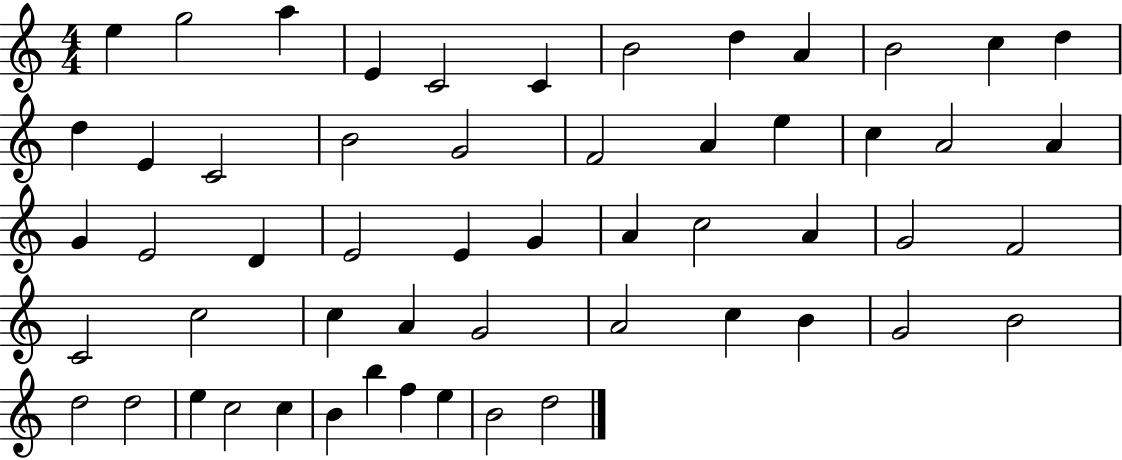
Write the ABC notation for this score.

X:1
T:
M:4/4
L:1/8
K:C
e2 g4 a2 | E2 C4 C2 | B4 d2 A2 | B4 c2 d2 |
d2 E2 C4 | B4 G4 | F4 A2 e2 | c2 A4 A2 |
G2 E4 D2 | E4 E2 G2 | A2 c4 A2 | G4 F4 |
C4 c4 | c2 A2 G4 | A4 c2 B2 | G4 B4 |
d4 d4 | e2 c4 c2 | B2 b2 f2 e2 | B4 d4 |]